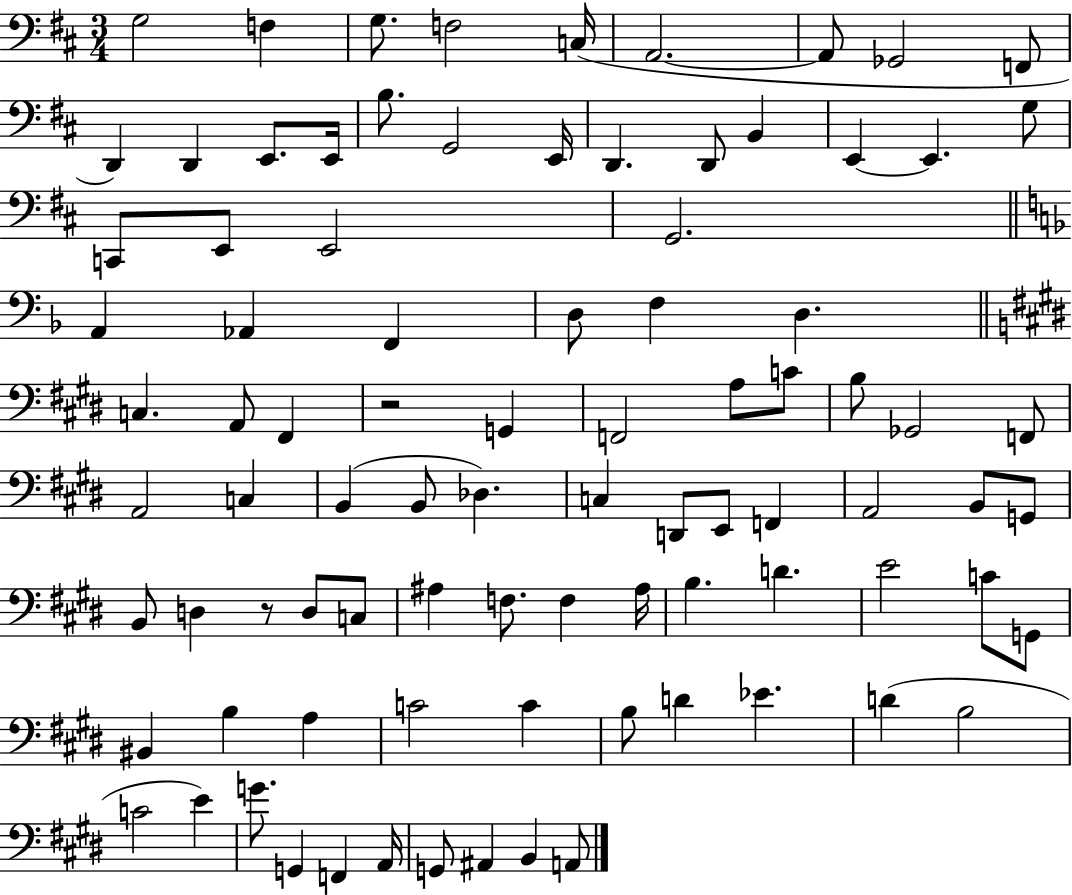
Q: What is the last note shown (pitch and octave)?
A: A2